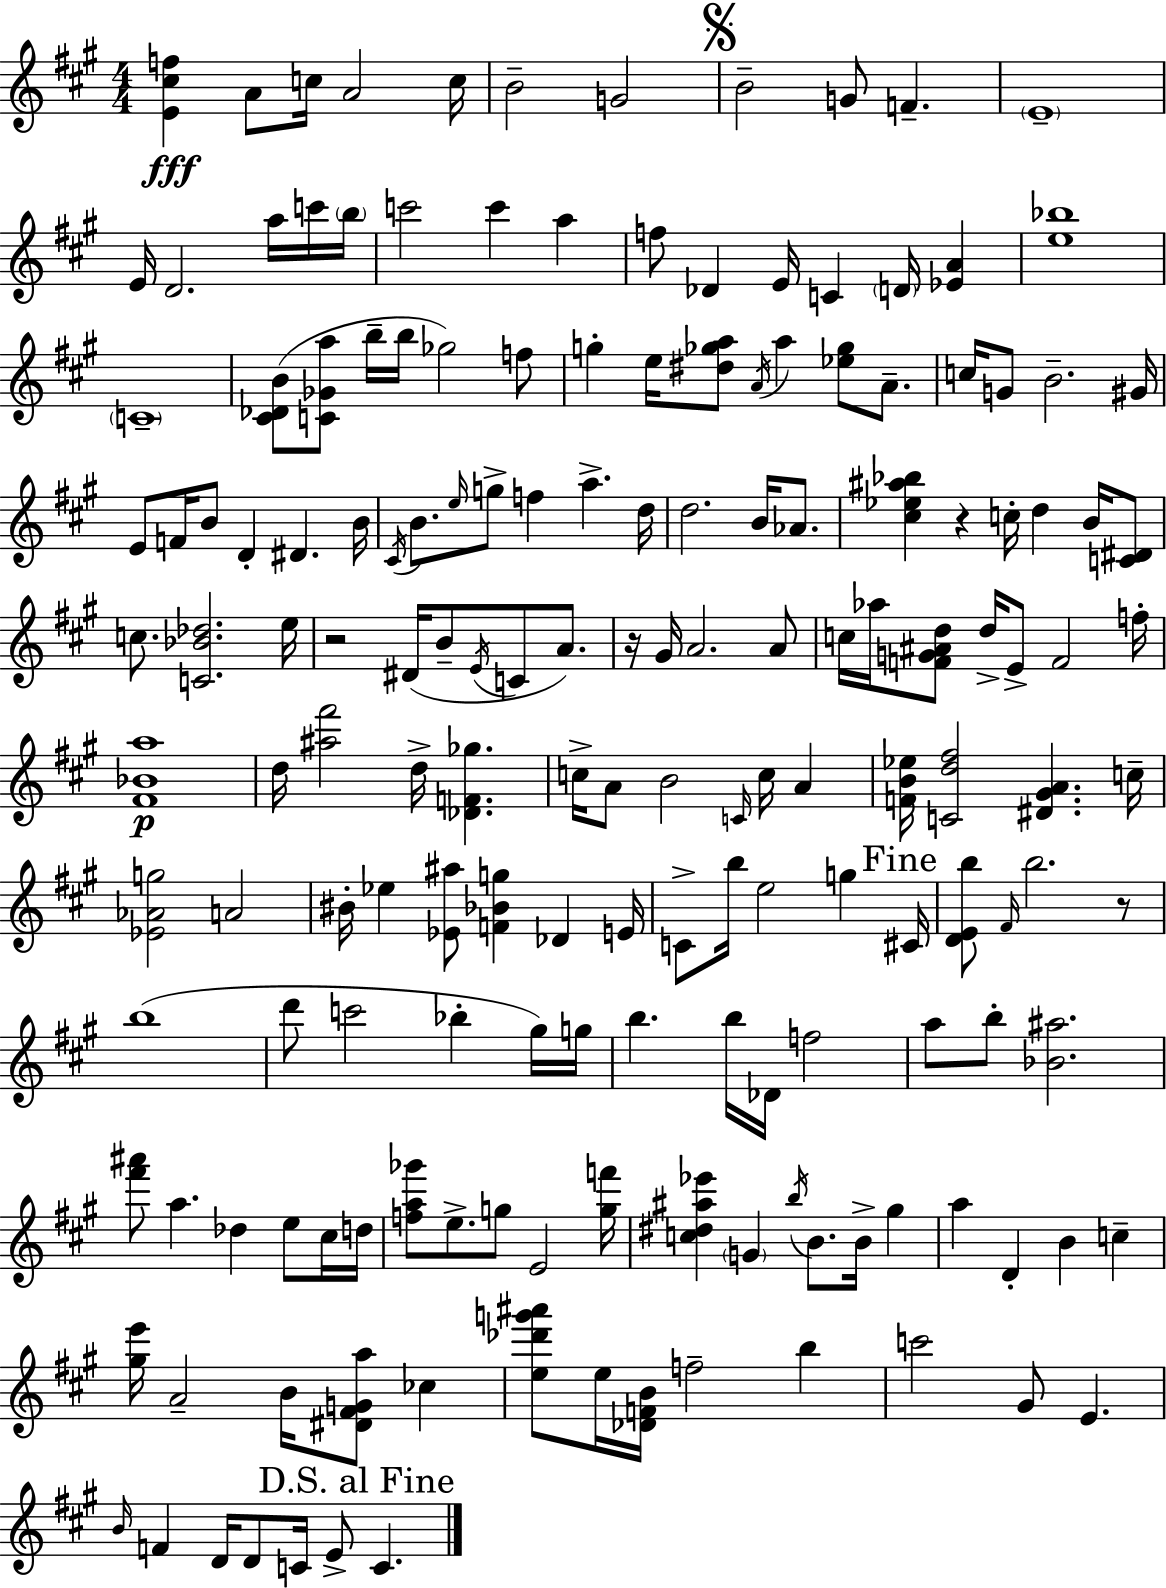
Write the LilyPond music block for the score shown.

{
  \clef treble
  \numericTimeSignature
  \time 4/4
  \key a \major
  <e' cis'' f''>4\fff a'8 c''16 a'2 c''16 | b'2-- g'2 | \mark \markup { \musicglyph "scripts.segno" } b'2-- g'8 f'4.-- | \parenthesize e'1-- | \break e'16 d'2. a''16 c'''16 \parenthesize b''16 | c'''2 c'''4 a''4 | f''8 des'4 e'16 c'4 \parenthesize d'16 <ees' a'>4 | <e'' bes''>1 | \break \parenthesize c'1-- | <cis' des' b'>8( <c' ges' a''>8 b''16-- b''16 ges''2) f''8 | g''4-. e''16 <dis'' ges'' a''>8 \acciaccatura { a'16 } a''4 <ees'' ges''>8 a'8.-- | c''16 g'8 b'2.-- gis'16 | \break e'8 f'16 b'8 d'4-. dis'4. b'16 | \acciaccatura { cis'16 } b'8. \grace { e''16 } g''8-> f''4 a''4.-> d''16 | d''2. b'16 aes'8. | <cis'' ees'' ais'' bes''>4 r4 c''16-. d''4 b'16 <c' dis'>8 | \break c''8. <c' bes' des''>2. e''16 | r2 dis'16( b'8-- \acciaccatura { e'16 } c'8 a'8.) | r16 gis'16 a'2. a'8 | c''16 aes''16 <f' g' ais' d''>8 d''16-> e'8-> f'2 f''16-. | \break <fis' bes' a''>1\p | d''16 <ais'' fis'''>2 d''16-> <des' f' ges''>4. | c''16-> a'8 b'2 \grace { c'16 } c''16 a'4 | <f' b' ees''>16 <c' d'' fis''>2 <dis' gis' a'>4. c''16-- | \break <ees' aes' g''>2 a'2 | bis'16-. ees''4 <ees' ais''>8 <f' bes' g''>4 des'4 e'16 | c'8-> b''16 e''2 g''4 cis'16 | \once \override Score.RehearsalMark.break-visibility = #begin-of-line-invisible \once \override Score.RehearsalMark.self-alignment-X = #RIGHT \mark "Fine" <d' e' b''>8 \grace { fis'16 } b''2. r8 | \break b''1( | d'''8 c'''2 bes''4-. gis''16) g''16 | b''4. b''16 des'16 f''2 | a''8 b''8-. <bes' ais''>2. | \break <fis''' ais'''>8 a''4. des''4 e''8 cis''16 d''16 | <f'' a'' ges'''>8 e''8.-> g''8 e'2 <g'' f'''>16 | <c'' dis'' ais'' ees'''>4 \parenthesize g'4 \acciaccatura { b''16 } b'8. b'16-> gis''4 | a''4 d'4-. b'4 c''4-- | \break <gis'' e'''>16 a'2-- b'16 <dis' fis' g' a''>8 ces''4 | <e'' des''' g''' ais'''>8 e''16 <des' f' b'>16 f''2-- b''4 | c'''2 gis'8 e'4. | \grace { b'16 } f'4 d'16 d'8 c'16 e'8-> c'4. | \break \once \override Score.RehearsalMark.break-visibility = #begin-of-line-invisible \once \override Score.RehearsalMark.self-alignment-X = #RIGHT \mark "D.S. al Fine" \bar "|."
}